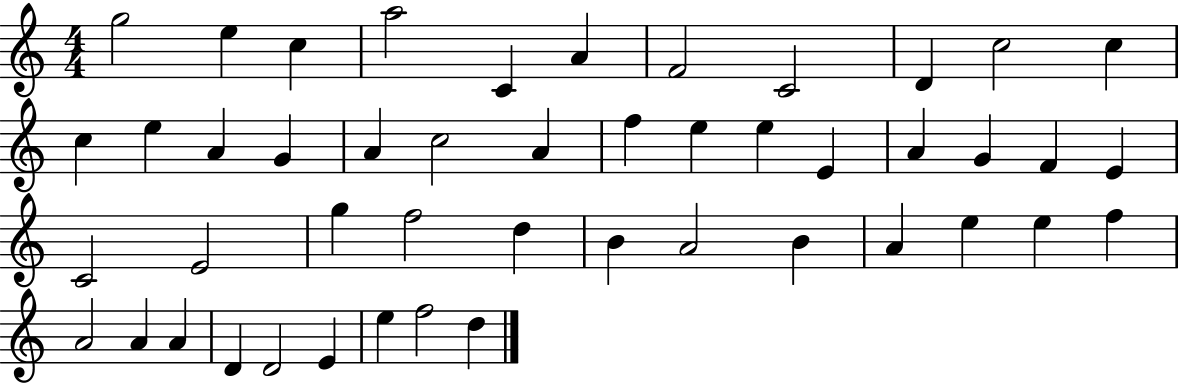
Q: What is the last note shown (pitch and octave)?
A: D5